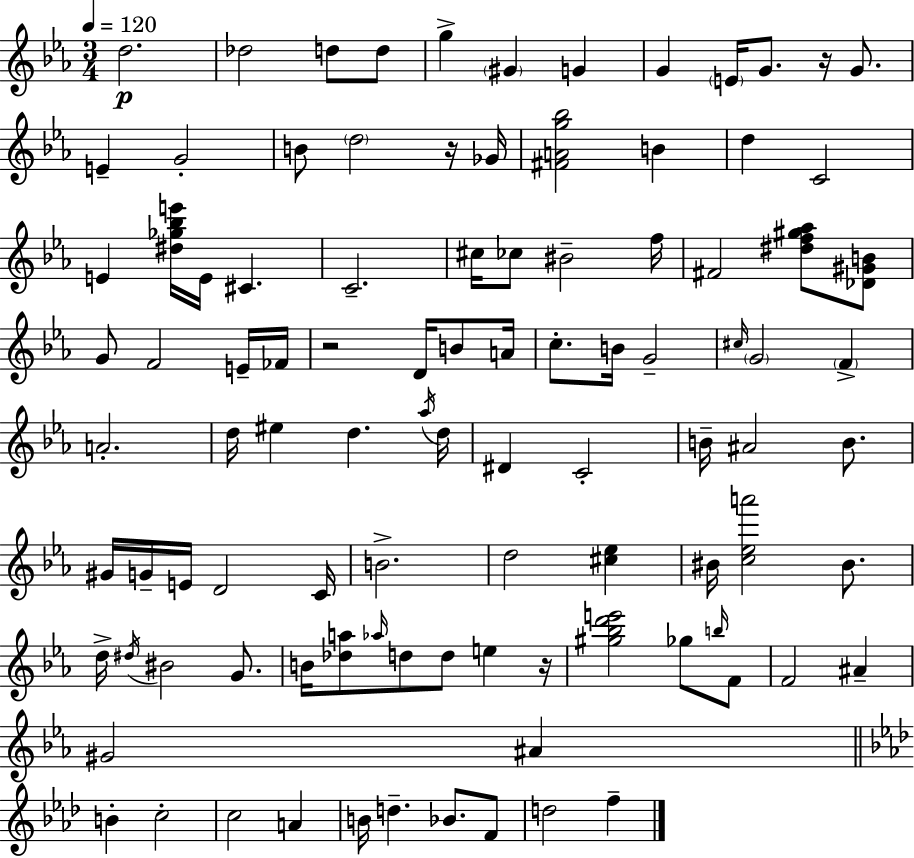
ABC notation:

X:1
T:
M:3/4
L:1/8
Q:1/4=120
K:Eb
!p!d6 | _d4 =d =d | !accent!g2 ^G2 =G2 | G2 =E/2 G3/2 z/2 G3/2 |
!tenuto!=E2 .G4 | =B d4 z/2 _G/2 | [^F=Agb]4 =B2 | d2 C4 |
=E2 [^d_gb=e']/2 =E/2 ^C3 | !tenuto!C6 | ^c/2 _c !tenuto!^B4 f/2 | ^F4 [^d=f^ga] [_D^G=B] |
G F4 !tenuto!=E/2 _F/2 | z4 D/2 =B =A/2 | .c3/2 =B/2 !tenuto!G4 | {^c/2} G4 !accent!F2 |
.=A6 | d/2 ^e2 d3 {/a/2} d/2 | ^D2 .C4 | !tenuto!=B/2 ^A4 =B3/2 |
^G/2 !tenuto!=G/2 =E/2 D4 C/2 | !accent!=B6 | d4 [^ce]2 | ^B/2 [ce=a']4 ^B3/2 |
!accent!d/2 {/^d/2} ^B4 G3/2 | =B/2 [_d=a] {_a/2} =d =d =e2 z/2 | [^gbd'=e']4 _g {=b/2} F | F4 !tenuto!^A2 |
^G4 ^A2 ||
K:Ab
.=B2 .c4 | c4 =A2 | =B/2 !tenuto!=d3 _B3/2 F | =d4 !tenuto!f2 |]